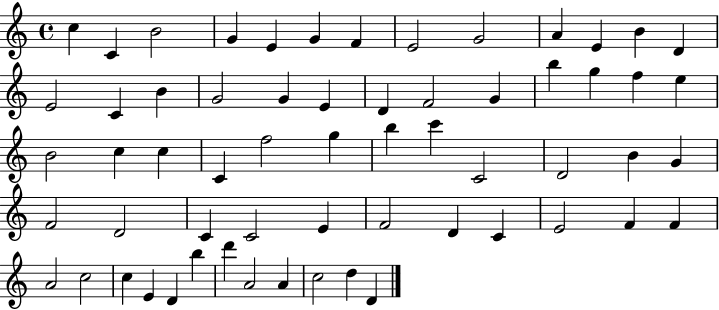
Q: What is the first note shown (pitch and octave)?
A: C5